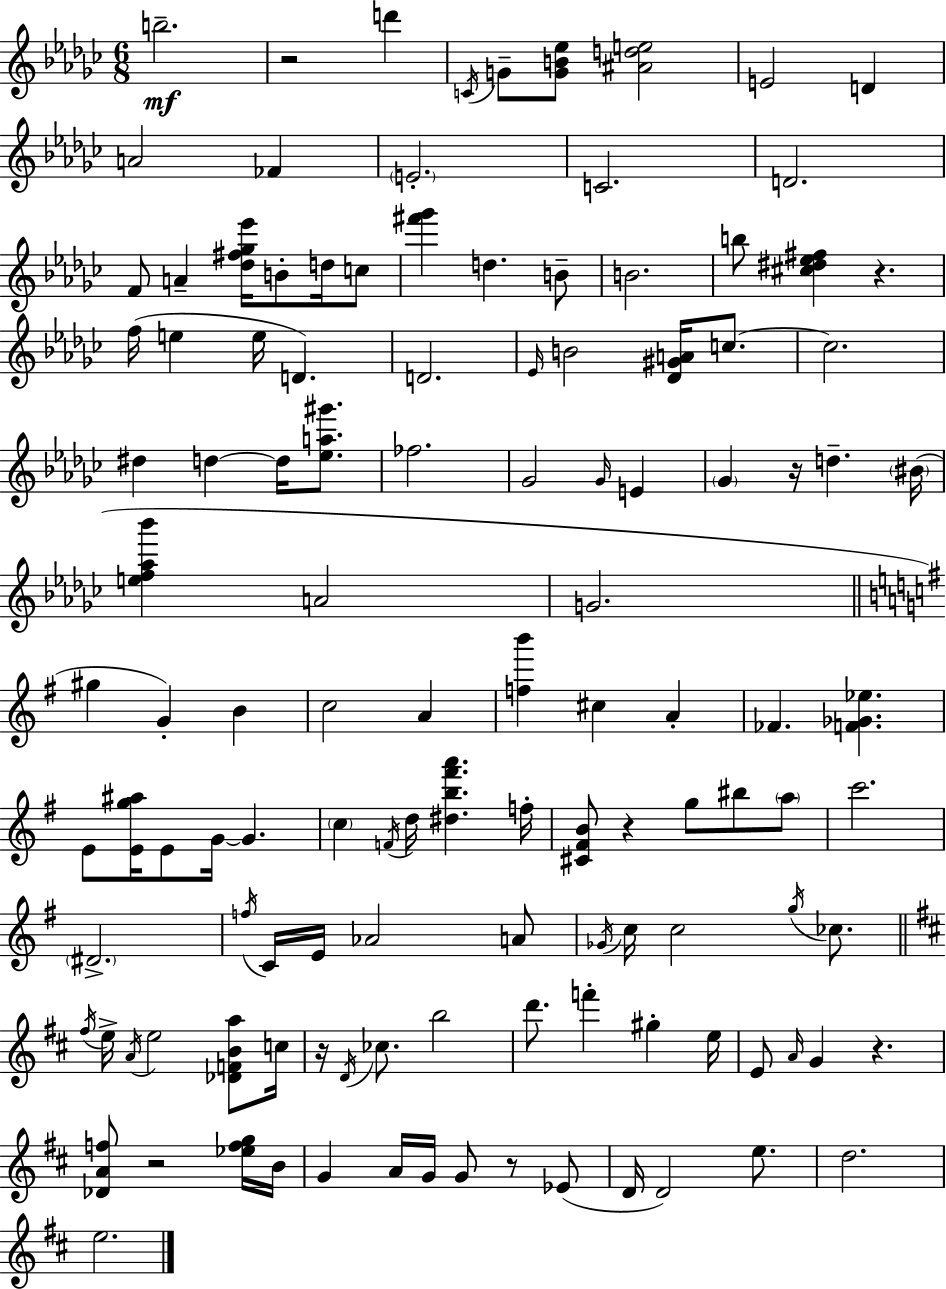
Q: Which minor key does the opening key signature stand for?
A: Eb minor